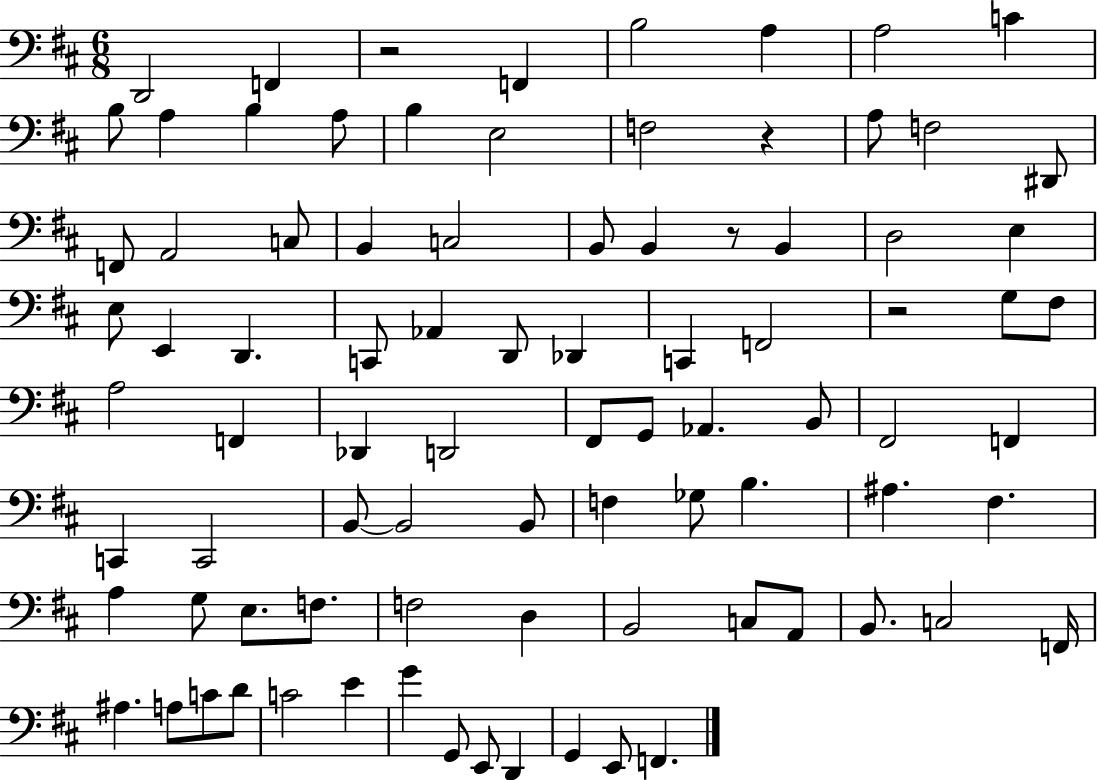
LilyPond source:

{
  \clef bass
  \numericTimeSignature
  \time 6/8
  \key d \major
  d,2 f,4 | r2 f,4 | b2 a4 | a2 c'4 | \break b8 a4 b4 a8 | b4 e2 | f2 r4 | a8 f2 dis,8 | \break f,8 a,2 c8 | b,4 c2 | b,8 b,4 r8 b,4 | d2 e4 | \break e8 e,4 d,4. | c,8 aes,4 d,8 des,4 | c,4 f,2 | r2 g8 fis8 | \break a2 f,4 | des,4 d,2 | fis,8 g,8 aes,4. b,8 | fis,2 f,4 | \break c,4 c,2 | b,8~ b,2 b,8 | f4 ges8 b4. | ais4. fis4. | \break a4 g8 e8. f8. | f2 d4 | b,2 c8 a,8 | b,8. c2 f,16 | \break ais4. a8 c'8 d'8 | c'2 e'4 | g'4 g,8 e,8 d,4 | g,4 e,8 f,4. | \break \bar "|."
}